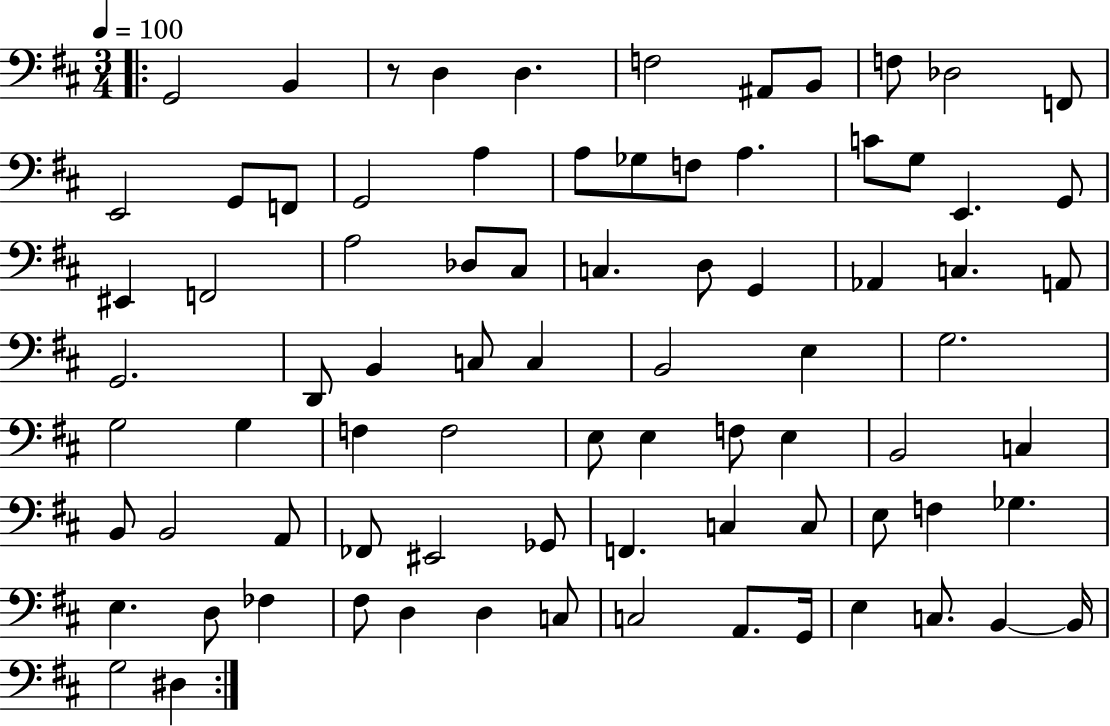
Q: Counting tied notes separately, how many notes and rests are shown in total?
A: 81